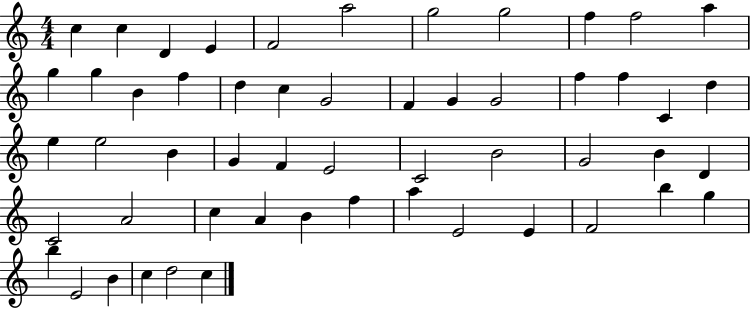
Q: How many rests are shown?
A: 0